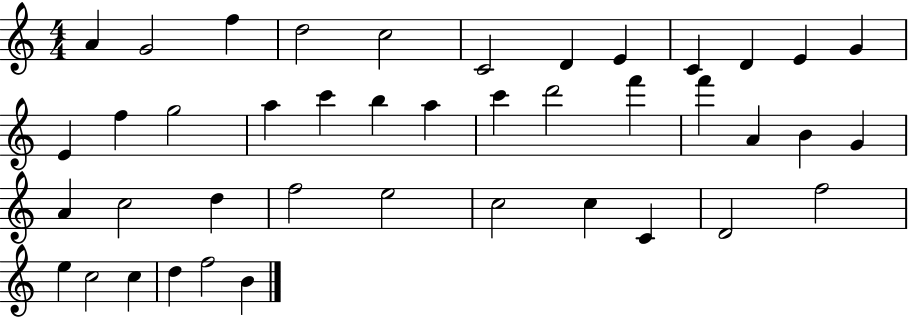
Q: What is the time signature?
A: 4/4